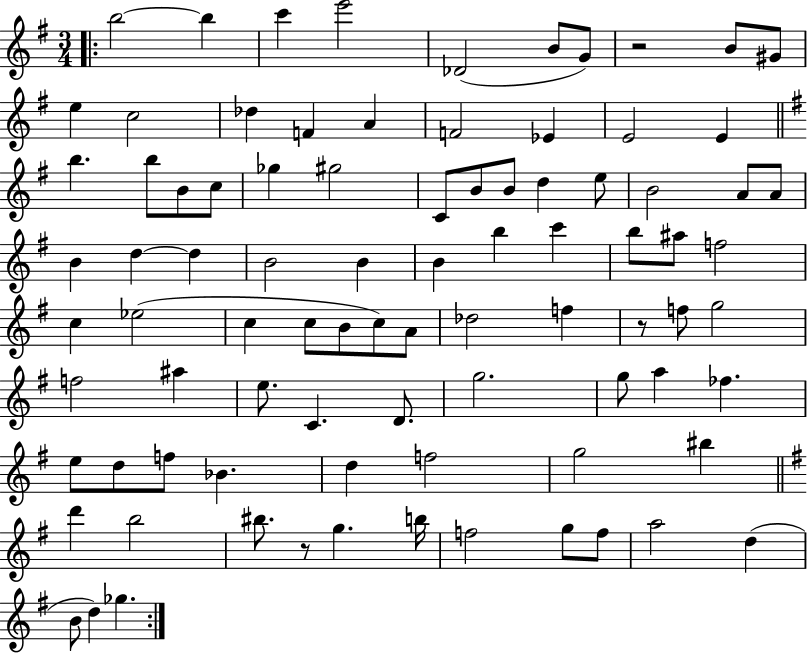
X:1
T:
M:3/4
L:1/8
K:G
|: b4- b2 | c'2 e'4 | (_D4 B G) | z4 B ^G |
e2 c4 | _d2 =F2 A2 | =F4 _E2 | E4 E2 ||
K:Em
b3 b B c | _g2 ^g4 | C B B d2 e | B4 A A |
B2 d2- d2 | B4 B2 | B2 b2 c'2 | b ^a =f4 |
c2 (_e4 | c2 c B c) A | _d4 =f2 | z =f g4 |
=f4 ^a2 | e3/2 C3 D3/2 | g6 | g a2 _f3 |
e d =f _B3 | d2 =f4 | g4 ^b2 ||
K:Em
d'2 b4 | ^b3/2 z g3 =b/2 | =f4 g =f | a4 (d2 |
B d2) _g3 :|